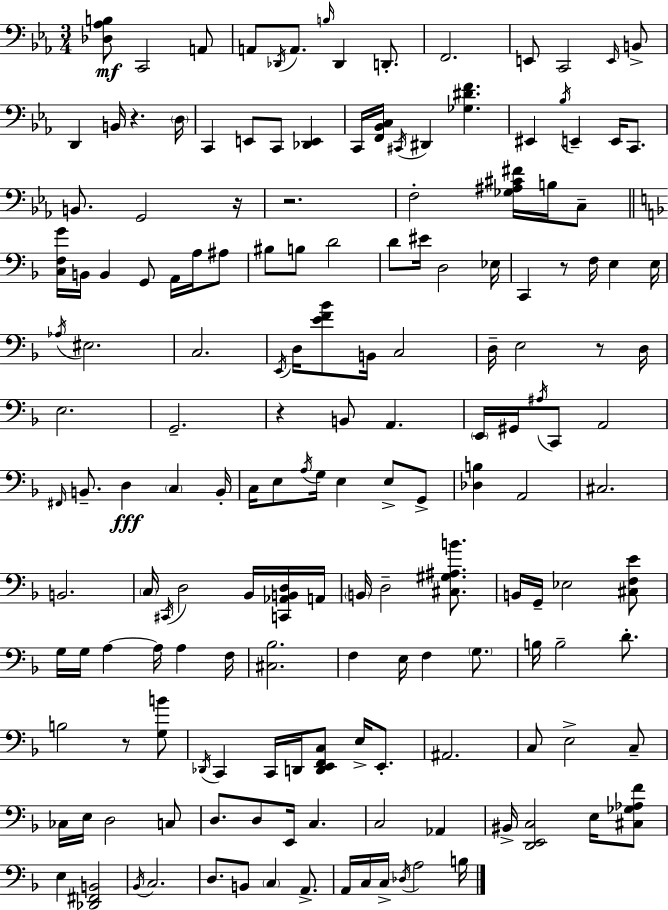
{
  \clef bass
  \numericTimeSignature
  \time 3/4
  \key c \minor
  <des aes b>8\mf c,2 a,8 | a,8 \acciaccatura { des,16 } a,8. \grace { b16 } des,4 d,8.-. | f,2. | e,8 c,2 \grace { e,16 } b,8-> | \break d,4 b,16 r4. \parenthesize d16 | c,4 e,8 c,8 <des, e,>4 | c,16 <f, bes, c>16 \acciaccatura { cis,16 } dis,4 <ges dis' f'>4. | eis,4 \acciaccatura { bes16 } e,4-- e,16 c,8. | \break b,8. g,2 r16 | r2. | f2-. <ges ais cis' fis'>16 b16 c8-- | \bar "||" \break \key d \minor <c f g'>16 b,16 b,4 g,8 a,16 a16 ais8 | bis8 b8 d'2 | d'8 eis'16 d2 ees16 | c,4 r8 f16 e4 e16 | \break \acciaccatura { aes16 } eis2. | c2. | \acciaccatura { e,16 } d16 <e' f' bes'>8 b,16 c2 | d16-- e2 r8 d16 | \break e2. | g,2.-- | r4 b,8 a,4. | \parenthesize e,16 gis,16 \acciaccatura { ais16 } c,8 a,2 | \break \grace { fis,16 } b,8.-- d4\fff \parenthesize c4 b,16-. | c16 e8 \acciaccatura { a16 } g16 e4 e8-> g,8-> | <des b>4 a,2 | cis2. | \break b,2. | \parenthesize c16 \acciaccatura { cis,16 } d2 bes,16 <c, aes, b, d>16 a,16 | \parenthesize b,16 d2-- <cis gis ais b'>8. | b,16 g,16-- ees2 <cis f e'>8 | \break g16 g16 a4~ a16 a4 f16 | <cis bes>2. | f4 e16 f4 \parenthesize g8. | b16 b2-- d'8.-. | \break b2 r8 <g b'>8 | \acciaccatura { des,16 } c,4 c,16 d,16 <d, e, f, c>8 e16-> e,8.-. | ais,2. | c8 e2-> c8-- | \break ces16 e16 d2 c8 | d8. d8 e,16 c4. | c2 aes,4 | bis,16-> <d, e, c>2 e16 <cis ges aes f'>8 | \break e4 <des, fis, b,>2 | \acciaccatura { bes,16 } c2. | d8. b,8 \parenthesize c4 a,8.-> | a,16 c16 c16-> \acciaccatura { des16 } a2 b16 | \break \bar "|."
}